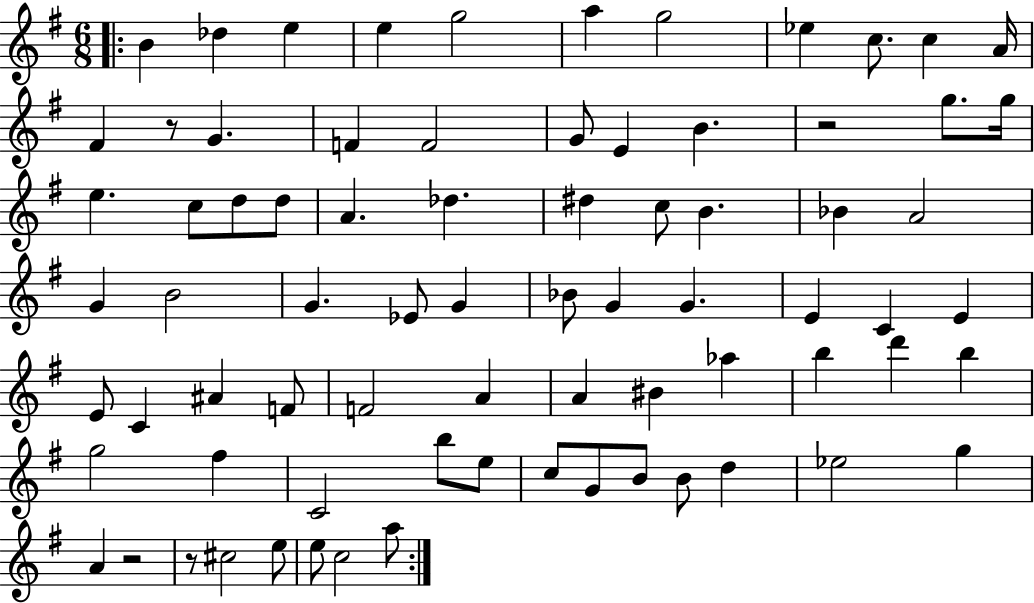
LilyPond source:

{
  \clef treble
  \numericTimeSignature
  \time 6/8
  \key g \major
  \repeat volta 2 { \bar ".|:" b'4 des''4 e''4 | e''4 g''2 | a''4 g''2 | ees''4 c''8. c''4 a'16 | \break fis'4 r8 g'4. | f'4 f'2 | g'8 e'4 b'4. | r2 g''8. g''16 | \break e''4. c''8 d''8 d''8 | a'4. des''4. | dis''4 c''8 b'4. | bes'4 a'2 | \break g'4 b'2 | g'4. ees'8 g'4 | bes'8 g'4 g'4. | e'4 c'4 e'4 | \break e'8 c'4 ais'4 f'8 | f'2 a'4 | a'4 bis'4 aes''4 | b''4 d'''4 b''4 | \break g''2 fis''4 | c'2 b''8 e''8 | c''8 g'8 b'8 b'8 d''4 | ees''2 g''4 | \break a'4 r2 | r8 cis''2 e''8 | e''8 c''2 a''8 | }
}